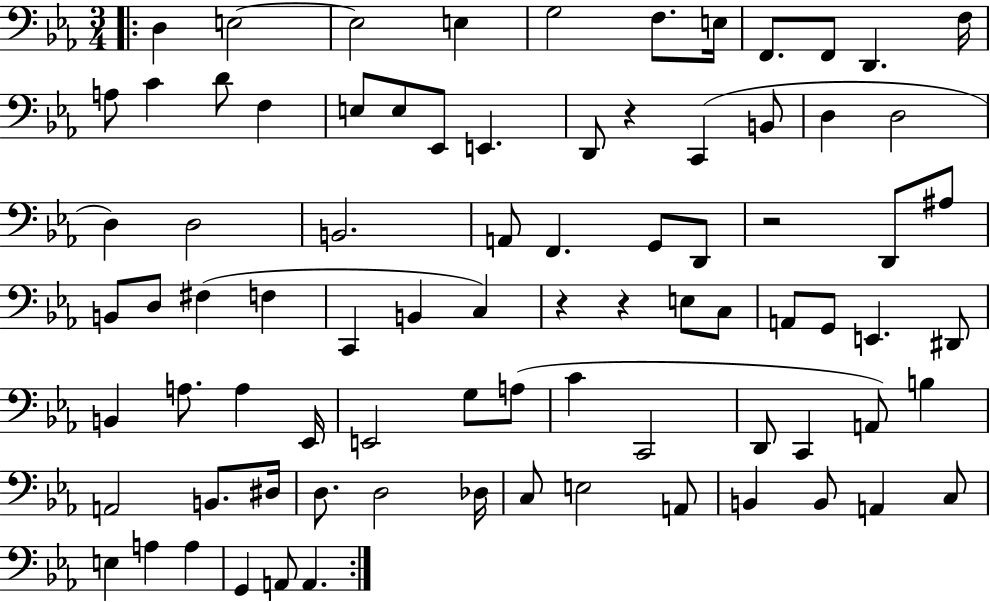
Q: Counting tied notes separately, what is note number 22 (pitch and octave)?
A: B2